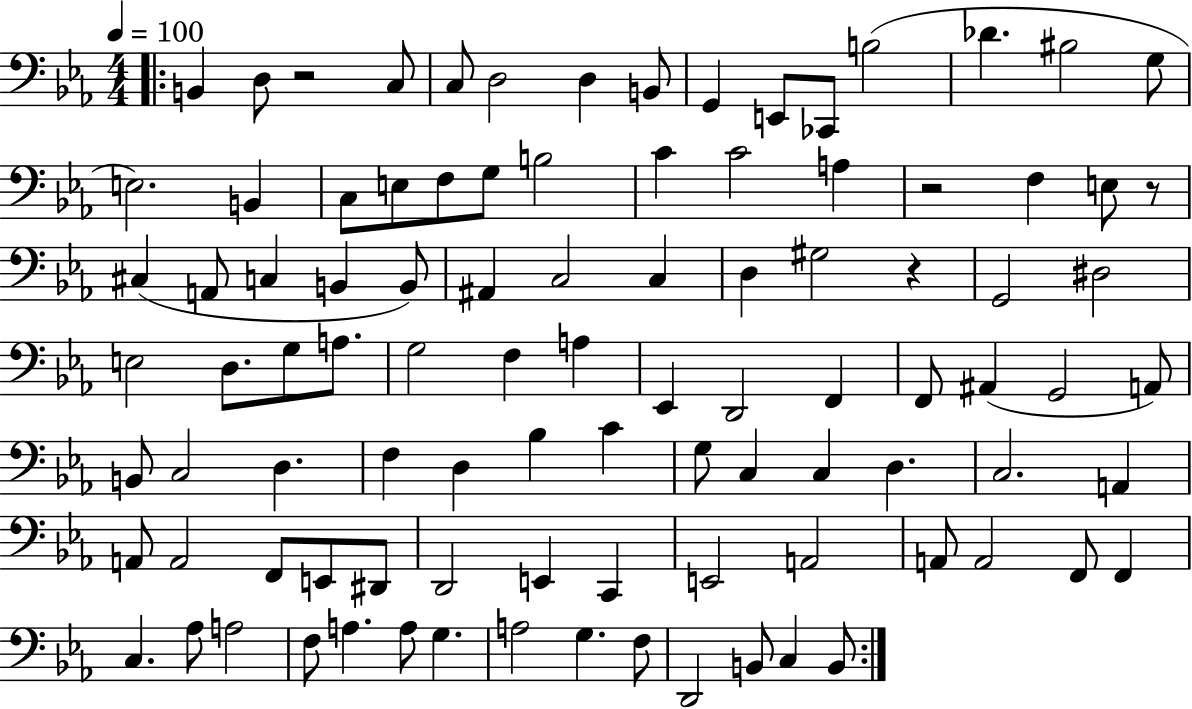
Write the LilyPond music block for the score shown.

{
  \clef bass
  \numericTimeSignature
  \time 4/4
  \key ees \major
  \tempo 4 = 100
  \repeat volta 2 { \bar ".|:" b,4 d8 r2 c8 | c8 d2 d4 b,8 | g,4 e,8 ces,8 b2( | des'4. bis2 g8 | \break e2.) b,4 | c8 e8 f8 g8 b2 | c'4 c'2 a4 | r2 f4 e8 r8 | \break cis4( a,8 c4 b,4 b,8) | ais,4 c2 c4 | d4 gis2 r4 | g,2 dis2 | \break e2 d8. g8 a8. | g2 f4 a4 | ees,4 d,2 f,4 | f,8 ais,4( g,2 a,8) | \break b,8 c2 d4. | f4 d4 bes4 c'4 | g8 c4 c4 d4. | c2. a,4 | \break a,8 a,2 f,8 e,8 dis,8 | d,2 e,4 c,4 | e,2 a,2 | a,8 a,2 f,8 f,4 | \break c4. aes8 a2 | f8 a4. a8 g4. | a2 g4. f8 | d,2 b,8 c4 b,8 | \break }
}